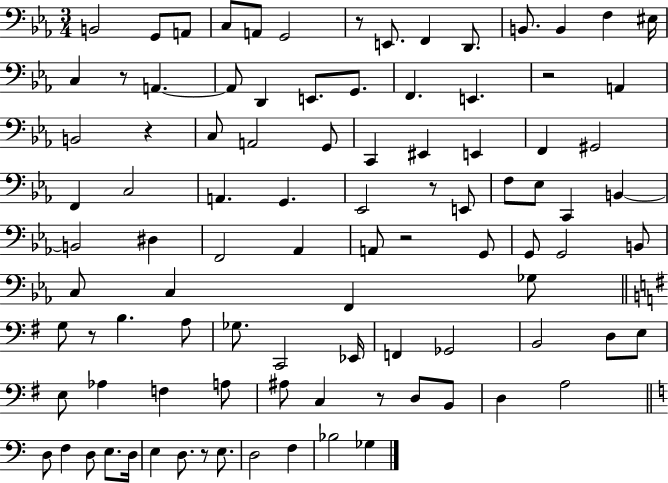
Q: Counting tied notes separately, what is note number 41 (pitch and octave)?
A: B2